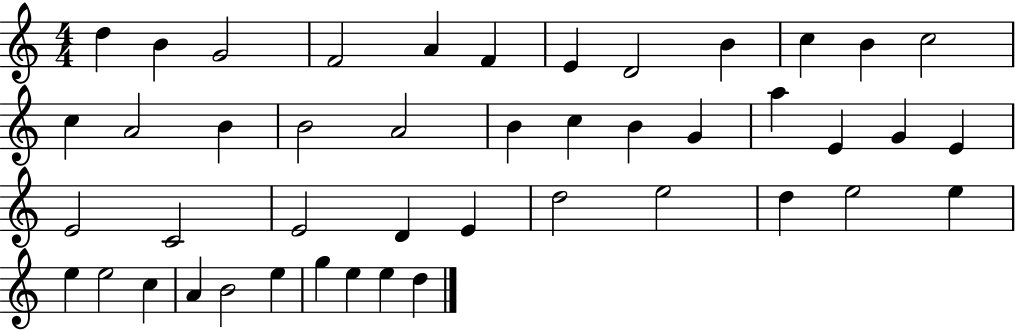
D5/q B4/q G4/h F4/h A4/q F4/q E4/q D4/h B4/q C5/q B4/q C5/h C5/q A4/h B4/q B4/h A4/h B4/q C5/q B4/q G4/q A5/q E4/q G4/q E4/q E4/h C4/h E4/h D4/q E4/q D5/h E5/h D5/q E5/h E5/q E5/q E5/h C5/q A4/q B4/h E5/q G5/q E5/q E5/q D5/q